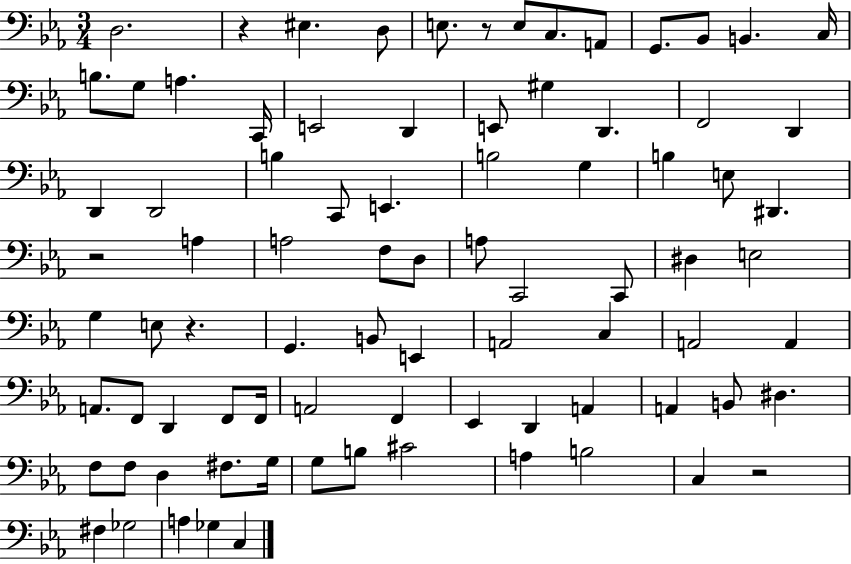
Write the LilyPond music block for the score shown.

{
  \clef bass
  \numericTimeSignature
  \time 3/4
  \key ees \major
  d2. | r4 eis4. d8 | e8. r8 e8 c8. a,8 | g,8. bes,8 b,4. c16 | \break b8. g8 a4. c,16 | e,2 d,4 | e,8 gis4 d,4. | f,2 d,4 | \break d,4 d,2 | b4 c,8 e,4. | b2 g4 | b4 e8 dis,4. | \break r2 a4 | a2 f8 d8 | a8 c,2 c,8 | dis4 e2 | \break g4 e8 r4. | g,4. b,8 e,4 | a,2 c4 | a,2 a,4 | \break a,8. f,8 d,4 f,8 f,16 | a,2 f,4 | ees,4 d,4 a,4 | a,4 b,8 dis4. | \break f8 f8 d4 fis8. g16 | g8 b8 cis'2 | a4 b2 | c4 r2 | \break fis4 ges2 | a4 ges4 c4 | \bar "|."
}